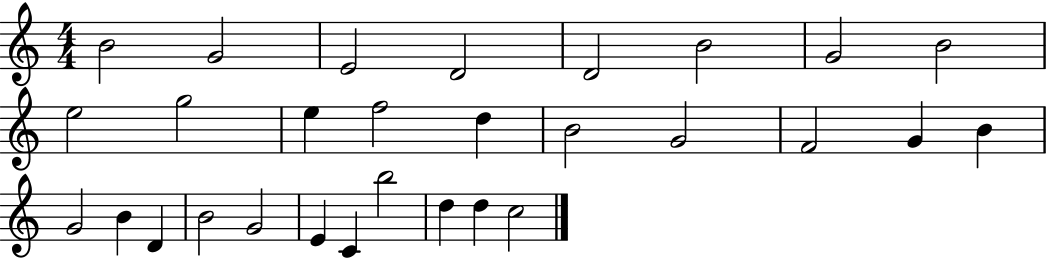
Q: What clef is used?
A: treble